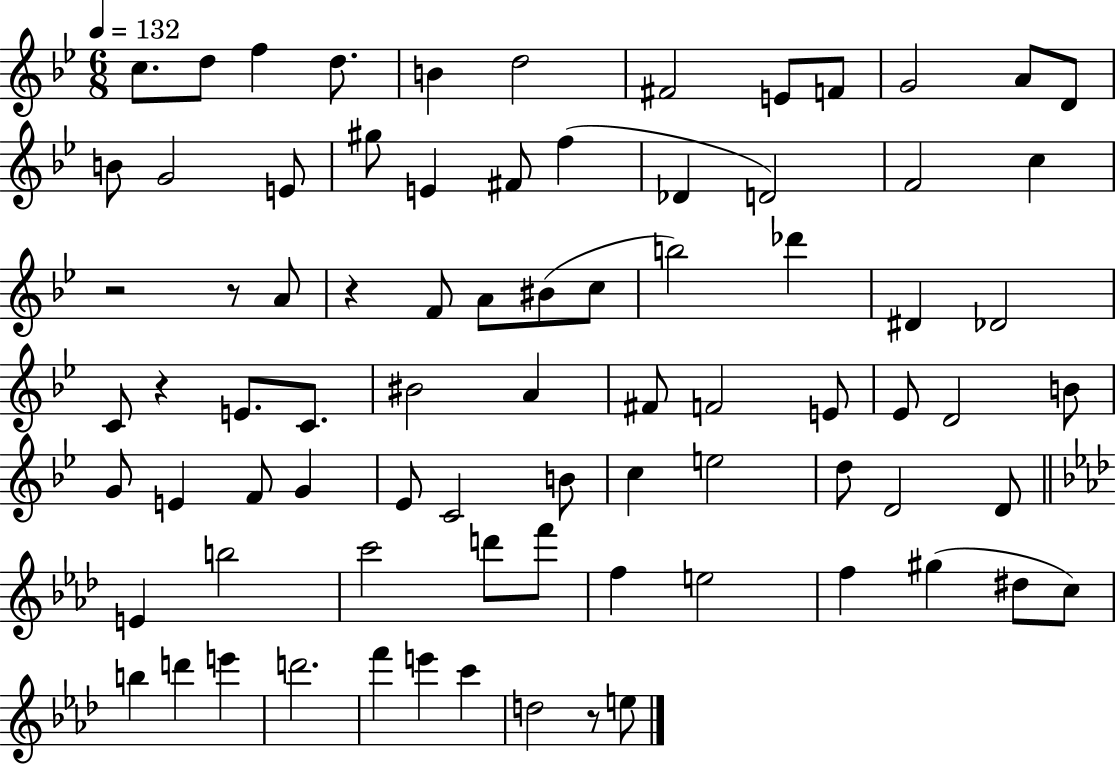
{
  \clef treble
  \numericTimeSignature
  \time 6/8
  \key bes \major
  \tempo 4 = 132
  c''8. d''8 f''4 d''8. | b'4 d''2 | fis'2 e'8 f'8 | g'2 a'8 d'8 | \break b'8 g'2 e'8 | gis''8 e'4 fis'8 f''4( | des'4 d'2) | f'2 c''4 | \break r2 r8 a'8 | r4 f'8 a'8 bis'8( c''8 | b''2) des'''4 | dis'4 des'2 | \break c'8 r4 e'8. c'8. | bis'2 a'4 | fis'8 f'2 e'8 | ees'8 d'2 b'8 | \break g'8 e'4 f'8 g'4 | ees'8 c'2 b'8 | c''4 e''2 | d''8 d'2 d'8 | \break \bar "||" \break \key aes \major e'4 b''2 | c'''2 d'''8 f'''8 | f''4 e''2 | f''4 gis''4( dis''8 c''8) | \break b''4 d'''4 e'''4 | d'''2. | f'''4 e'''4 c'''4 | d''2 r8 e''8 | \break \bar "|."
}